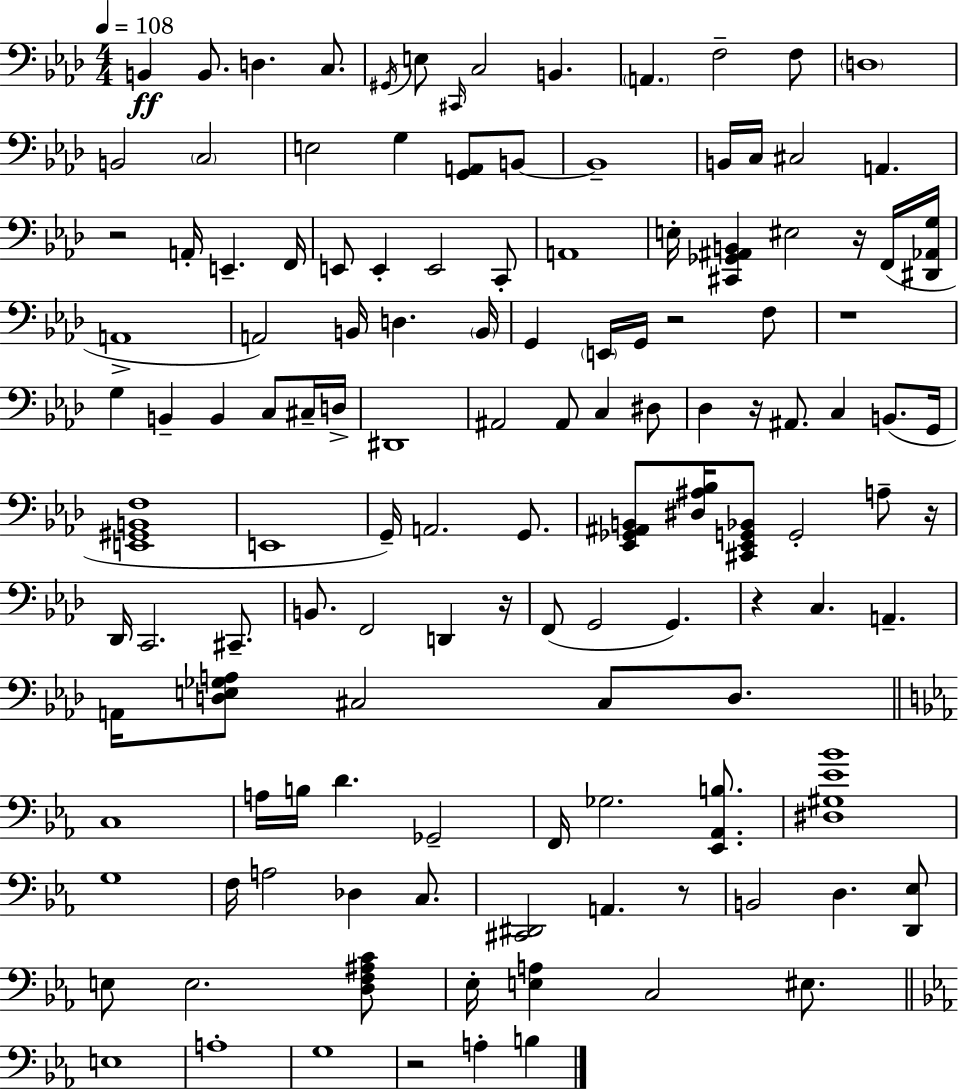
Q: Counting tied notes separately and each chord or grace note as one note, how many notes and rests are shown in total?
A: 129